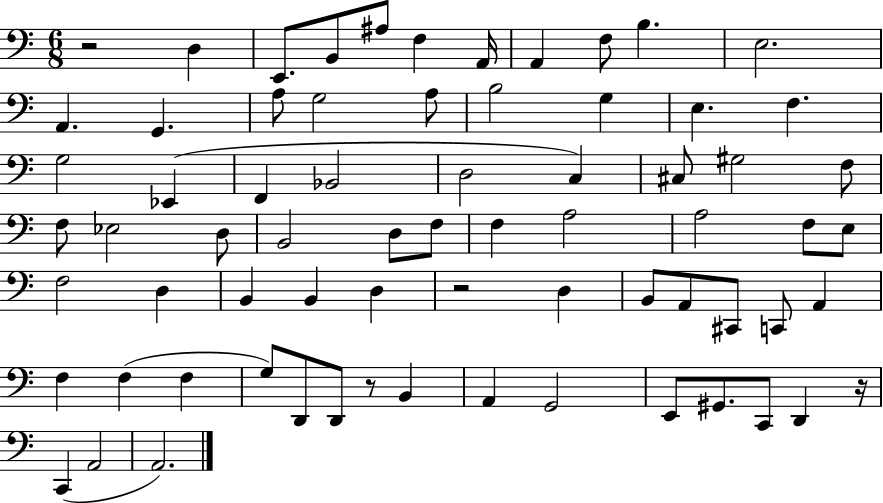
{
  \clef bass
  \numericTimeSignature
  \time 6/8
  \key c \major
  r2 d4 | e,8. b,8 ais8 f4 a,16 | a,4 f8 b4. | e2. | \break a,4. g,4. | a8 g2 a8 | b2 g4 | e4. f4. | \break g2 ees,4( | f,4 bes,2 | d2 c4) | cis8 gis2 f8 | \break f8 ees2 d8 | b,2 d8 f8 | f4 a2 | a2 f8 e8 | \break f2 d4 | b,4 b,4 d4 | r2 d4 | b,8 a,8 cis,8 c,8 a,4 | \break f4 f4( f4 | g8) d,8 d,8 r8 b,4 | a,4 g,2 | e,8 gis,8. c,8 d,4 r16 | \break c,4( a,2 | a,2.) | \bar "|."
}